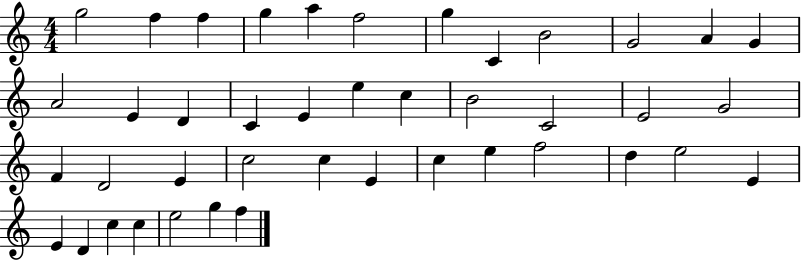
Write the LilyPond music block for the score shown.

{
  \clef treble
  \numericTimeSignature
  \time 4/4
  \key c \major
  g''2 f''4 f''4 | g''4 a''4 f''2 | g''4 c'4 b'2 | g'2 a'4 g'4 | \break a'2 e'4 d'4 | c'4 e'4 e''4 c''4 | b'2 c'2 | e'2 g'2 | \break f'4 d'2 e'4 | c''2 c''4 e'4 | c''4 e''4 f''2 | d''4 e''2 e'4 | \break e'4 d'4 c''4 c''4 | e''2 g''4 f''4 | \bar "|."
}